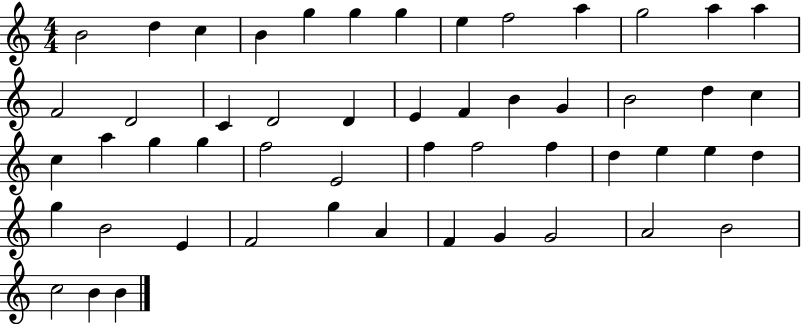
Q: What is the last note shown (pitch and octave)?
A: B4